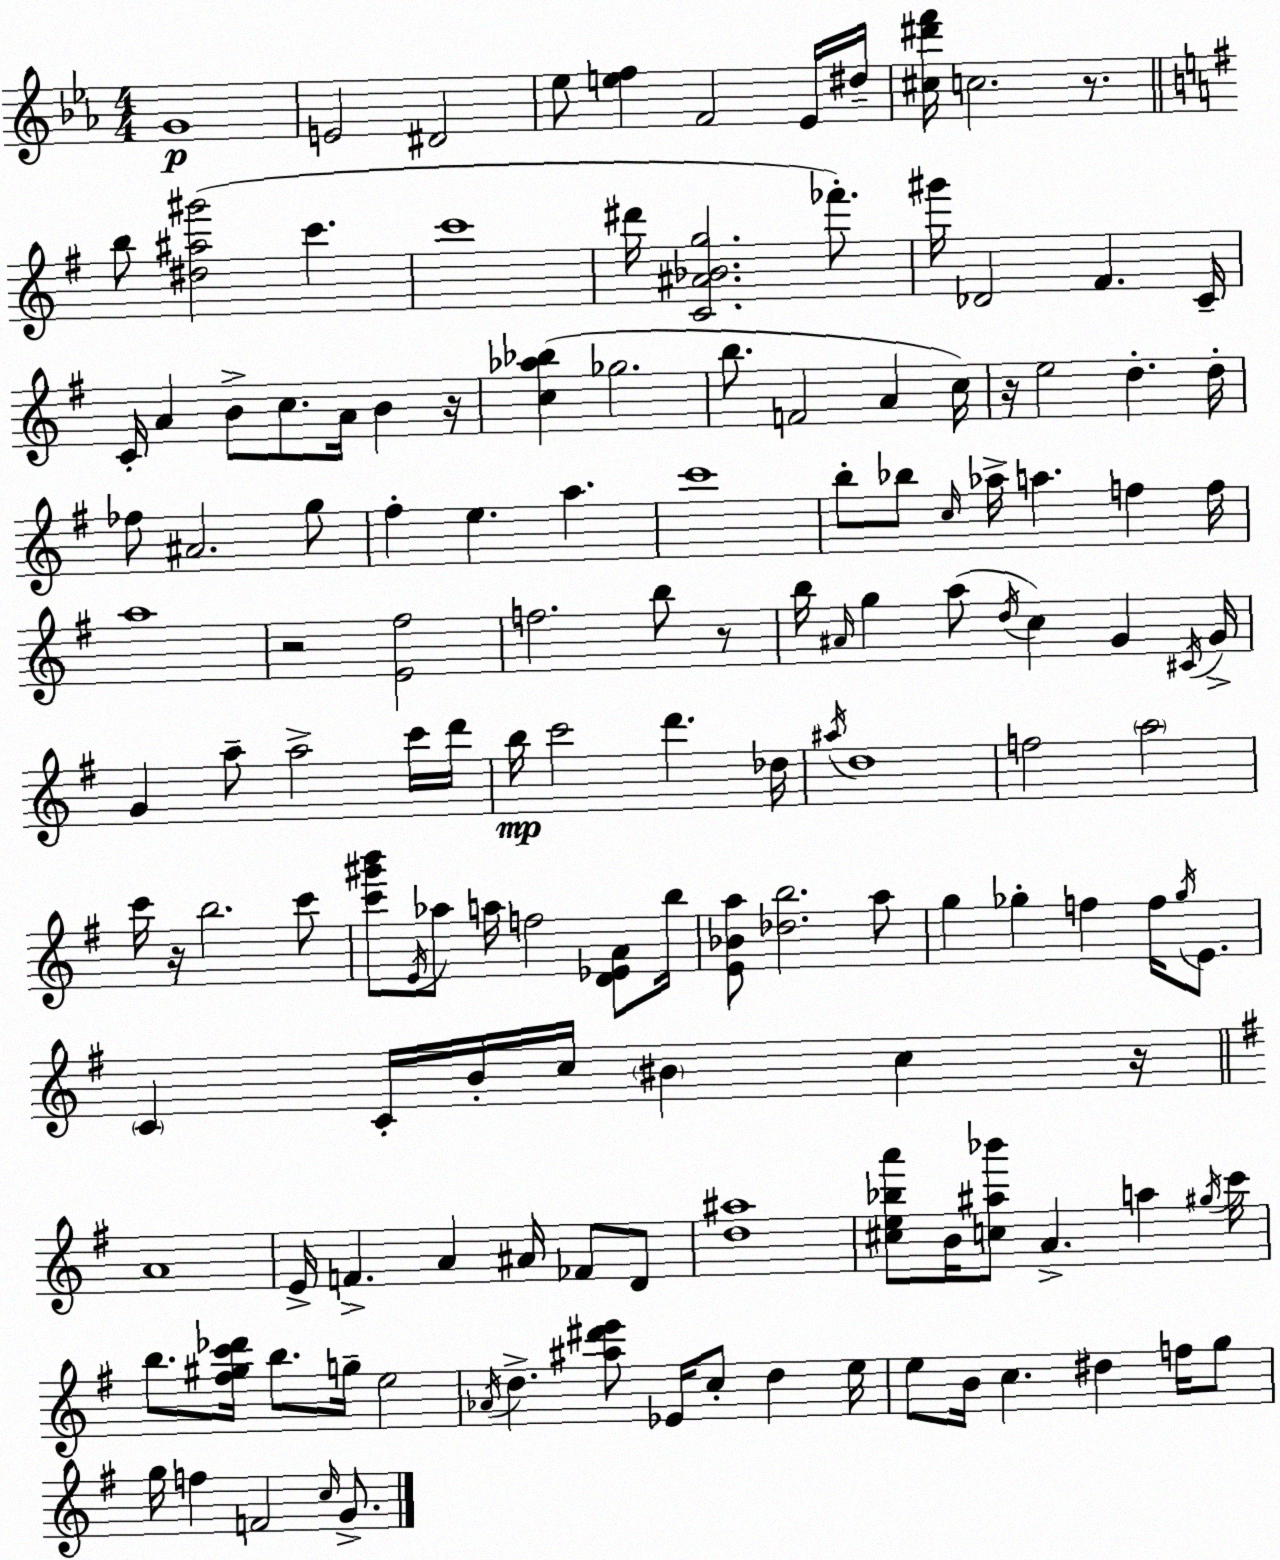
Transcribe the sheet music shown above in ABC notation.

X:1
T:
M:4/4
L:1/8
K:Eb
!p!G8 | =E4 ^D4 | e [=ef]2 F4 _E/2 !tenuto!^d/2 | [^c^d'f']/2 =c6 z3/2 ||
K:G
b ([^d^a^g']4 c'3 | c'8 | ^d'/2 [C^A_Bg]6 ._f'3/2) | ^g'/2 _D4 F3 !tenuto!C/2 |
.C/2 A2 !accent!B c3/2 A/2 B2 z/2 | ([c_a_b]2 _g6 | b3/2 =F4 A2 c/2) | z/2 e4 .d3 .d/2 |
_f ^A6 g | .f2 e3 a3 | c'8 | .b _b {c/2} !accent!_a/2 =a3 =f2 =f/2 |
a8 | z4 [Ef]4 | =f6 b z | b/2 {^A/2} g2 (=a {/d/2} c2) G2 {/^C/2} !accent!G/2 |
G2 !tenuto!a !accent!a4 c'/2 d'/2 | !mp!b/2 c'4 d'3 _d/2 | {/^a/2} d8 | =f4 a4 |
c'/2 z/2 b6 c' | [c'^g'b'] {/E/2} _a =a/2 =f4 [D_E=A] b/2 | [E_Ba] [_d=b]6 a | g2 ._g2 =f2 =f/2 {/_g/2} E3/2 |
C2 .C/2 .B/2 c/2 ^B2 c2 z/2 ||
K:Em
A8 | !accent!E/2 !accent!=F3 A2 ^A/2 _F D | [d^a]8 | [^ce_ba'] =B/2 [=c^a_b'] !accent!=A3 =a2 {/^g/2} =c'/2 |
b3/2 [f^gc'_d']/2 b3/2 !tenuto!=g/2 e4 | {/_A/2} !accent!d3 [^a^d'e'] _E/2 .c =d2 =e/2 | e B/2 c3 ^d2 =f/2 g | g/2 =f2 =F4 {c/2} !accent!G3/2 |]